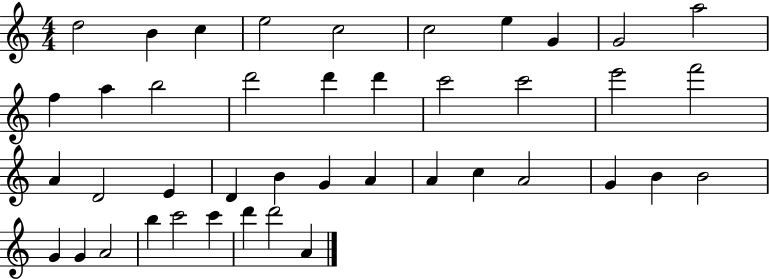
D5/h B4/q C5/q E5/h C5/h C5/h E5/q G4/q G4/h A5/h F5/q A5/q B5/h D6/h D6/q D6/q C6/h C6/h E6/h F6/h A4/q D4/h E4/q D4/q B4/q G4/q A4/q A4/q C5/q A4/h G4/q B4/q B4/h G4/q G4/q A4/h B5/q C6/h C6/q D6/q D6/h A4/q